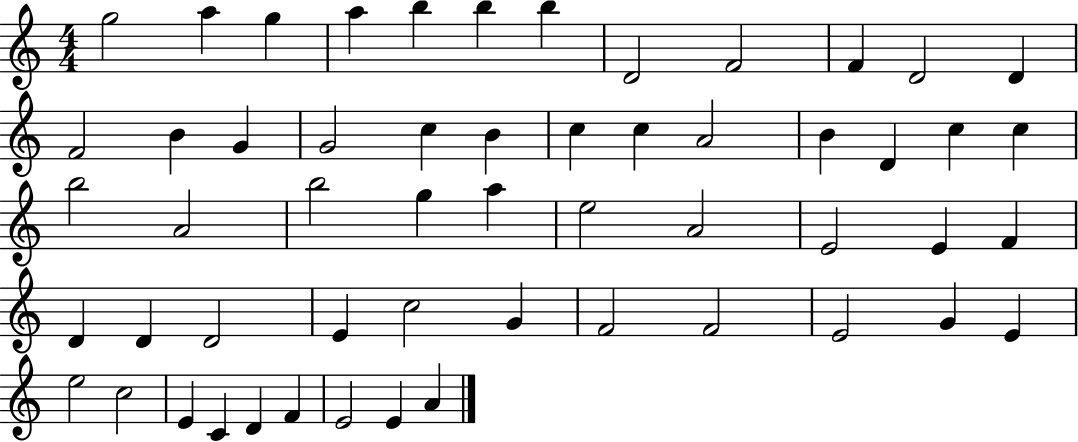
G5/h A5/q G5/q A5/q B5/q B5/q B5/q D4/h F4/h F4/q D4/h D4/q F4/h B4/q G4/q G4/h C5/q B4/q C5/q C5/q A4/h B4/q D4/q C5/q C5/q B5/h A4/h B5/h G5/q A5/q E5/h A4/h E4/h E4/q F4/q D4/q D4/q D4/h E4/q C5/h G4/q F4/h F4/h E4/h G4/q E4/q E5/h C5/h E4/q C4/q D4/q F4/q E4/h E4/q A4/q